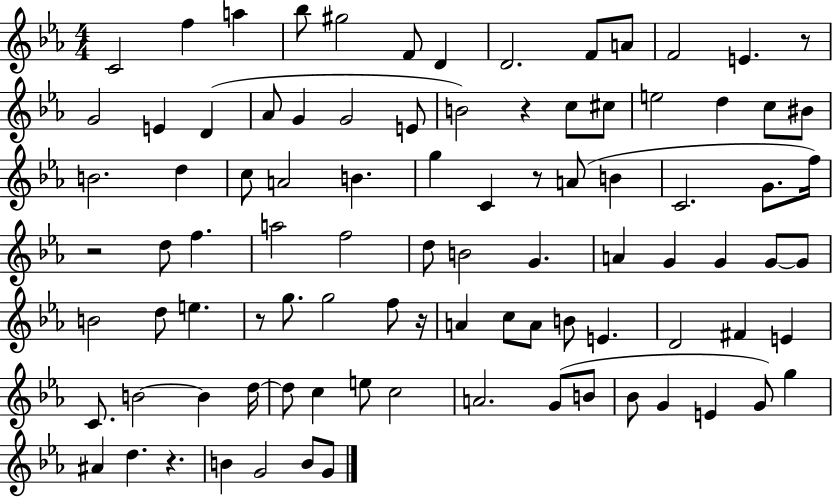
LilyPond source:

{
  \clef treble
  \numericTimeSignature
  \time 4/4
  \key ees \major
  c'2 f''4 a''4 | bes''8 gis''2 f'8 d'4 | d'2. f'8 a'8 | f'2 e'4. r8 | \break g'2 e'4 d'4( | aes'8 g'4 g'2 e'8 | b'2) r4 c''8 cis''8 | e''2 d''4 c''8 bis'8 | \break b'2. d''4 | c''8 a'2 b'4. | g''4 c'4 r8 a'8( b'4 | c'2. g'8. f''16) | \break r2 d''8 f''4. | a''2 f''2 | d''8 b'2 g'4. | a'4 g'4 g'4 g'8~ g'8 | \break b'2 d''8 e''4. | r8 g''8. g''2 f''8 r16 | a'4 c''8 a'8 b'8 e'4. | d'2 fis'4 e'4 | \break c'8. b'2~ b'4 d''16~ | d''8 c''4 e''8 c''2 | a'2. g'8( b'8 | bes'8 g'4 e'4 g'8) g''4 | \break ais'4 d''4. r4. | b'4 g'2 b'8 g'8 | \bar "|."
}